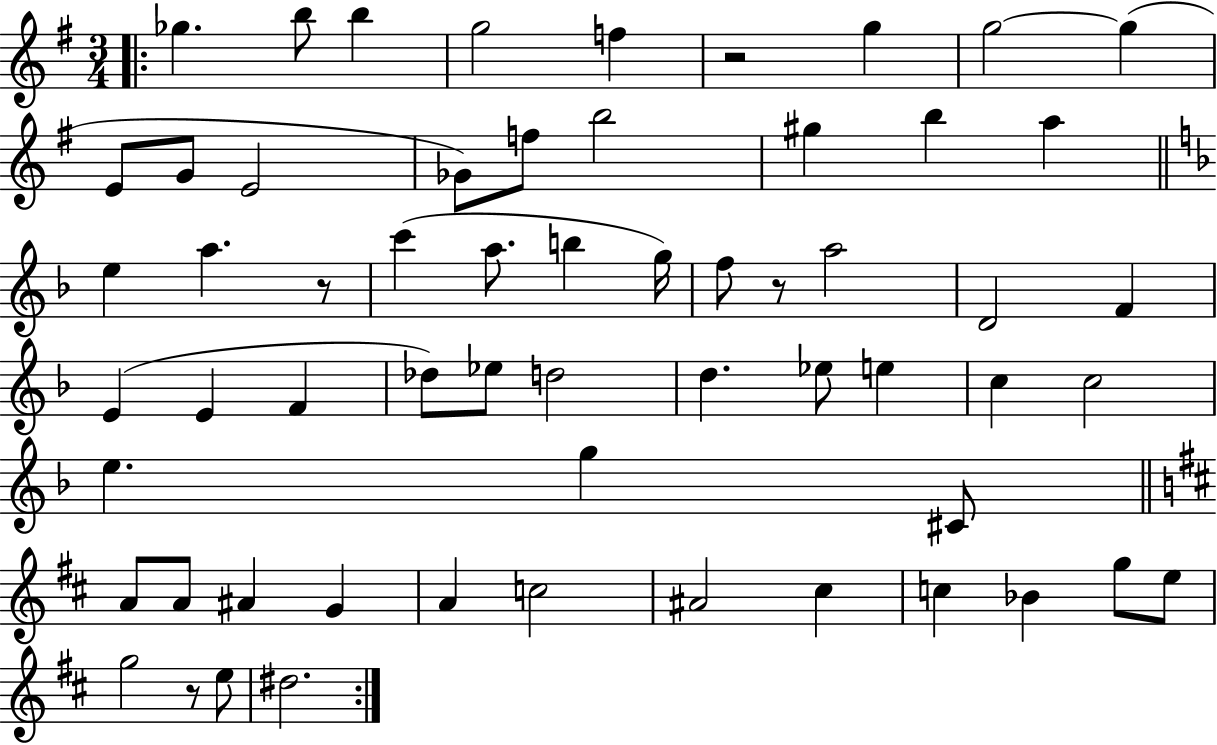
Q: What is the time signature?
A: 3/4